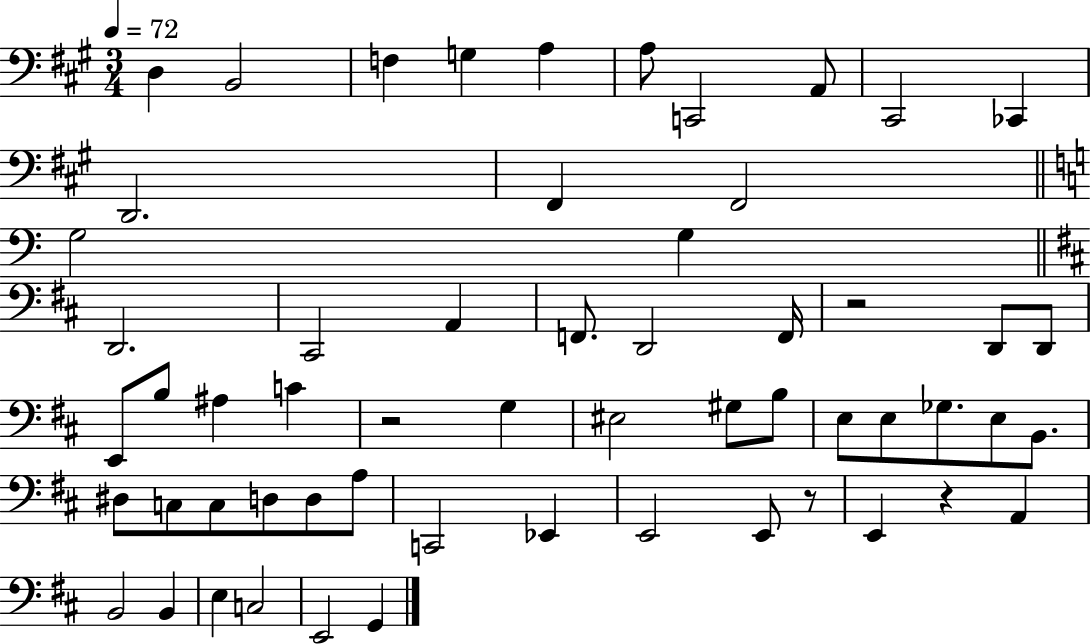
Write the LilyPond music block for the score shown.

{
  \clef bass
  \numericTimeSignature
  \time 3/4
  \key a \major
  \tempo 4 = 72
  d4 b,2 | f4 g4 a4 | a8 c,2 a,8 | cis,2 ces,4 | \break d,2. | fis,4 fis,2 | \bar "||" \break \key c \major g2 g4 | \bar "||" \break \key d \major d,2. | cis,2 a,4 | f,8. d,2 f,16 | r2 d,8 d,8 | \break e,8 b8 ais4 c'4 | r2 g4 | eis2 gis8 b8 | e8 e8 ges8. e8 b,8. | \break dis8 c8 c8 d8 d8 a8 | c,2 ees,4 | e,2 e,8 r8 | e,4 r4 a,4 | \break b,2 b,4 | e4 c2 | e,2 g,4 | \bar "|."
}